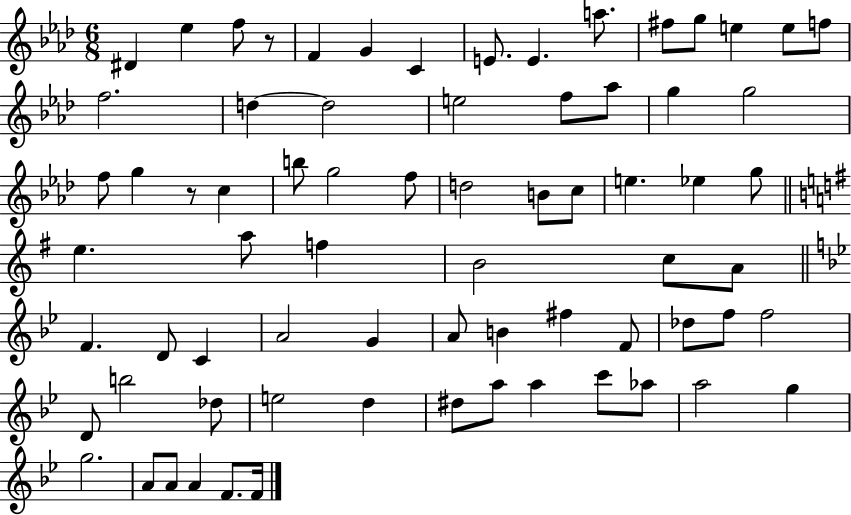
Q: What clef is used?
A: treble